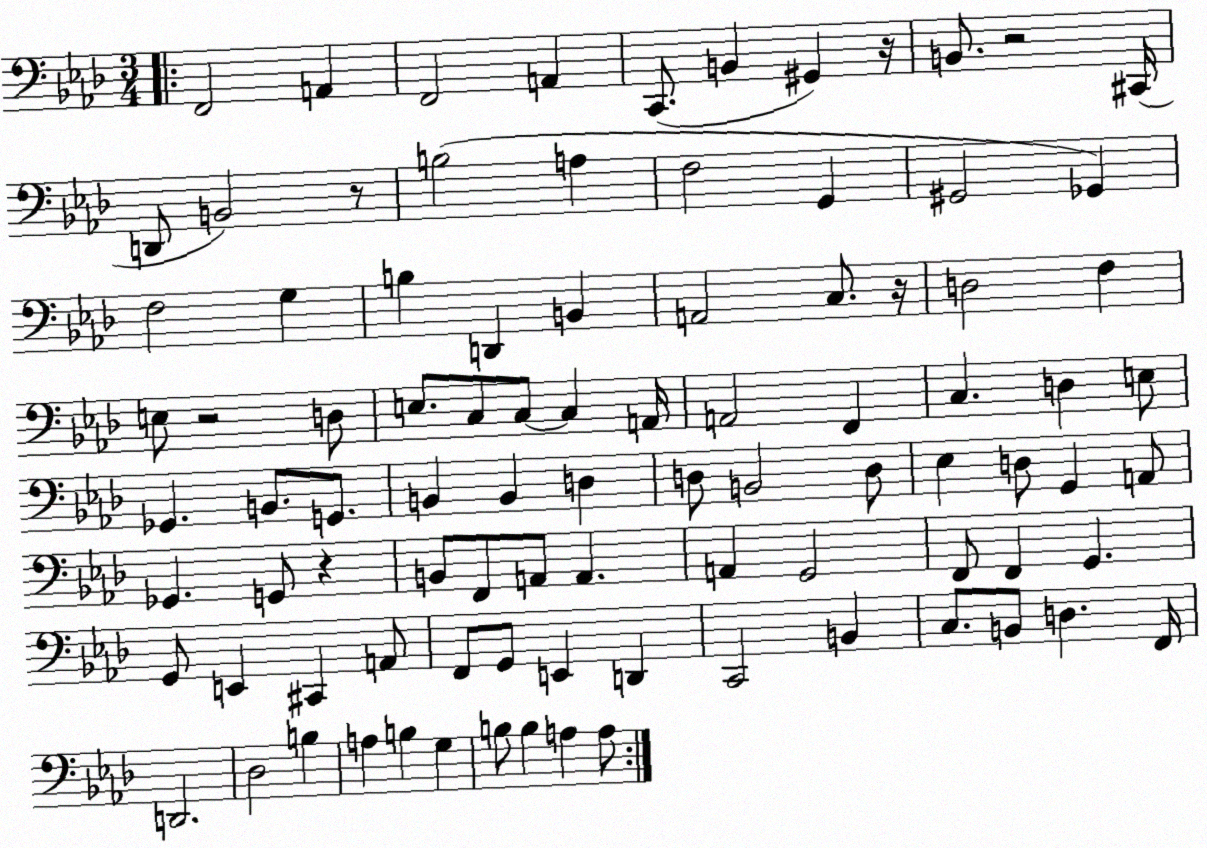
X:1
T:
M:3/4
L:1/8
K:Ab clef=bass
|: F,,4 =A,,2 | F,,4 =A,,2 | (C,,3/2 =B,,2 ^G,,2) z/2 | =B,,3/2 z4 (^C,,/2 |
=D,, =B,,4) z | (=B,4 =A,2 | F,4 G,,2 | ^G,,4 _G,,2) |
F,4 G,2 | =B,2 =D,,2 =B,,2 | =A,,4 C,3/2 z/2 | =D,4 F,2 |
=E, z4 =D, | =E,3/2 C, C,- C,2 =A,,/2 | =A,,4 F,,2 | C,3 =D,2 =E, |
_G,,3 =B,,3/2 =G,,3/2 | =B,,2 =B,,2 =D,2 | =D, =B,,4 =D, | E,2 =D, G,,2 =A,, |
_G,,3 =G,, z2 | =B,, F,, =A,, =A,,3 | =A,,2 G,,4 | F,, F,,2 G,,3 |
G,, =E,,2 ^C,,2 =A,, | F,, G,, =E,,2 =D,,2 | C,,4 =B,,2 | C,3/2 =B,, =D,3 F,,/2 |
=D,,6 | D,4 =B,2 | =A,2 =B,2 G,2 | =B, =B,2 =A,2 =A, :|